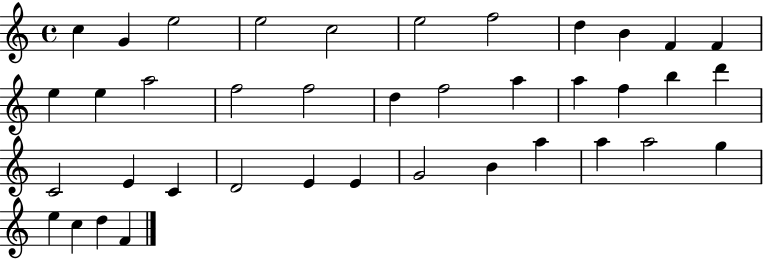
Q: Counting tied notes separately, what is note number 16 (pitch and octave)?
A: F5